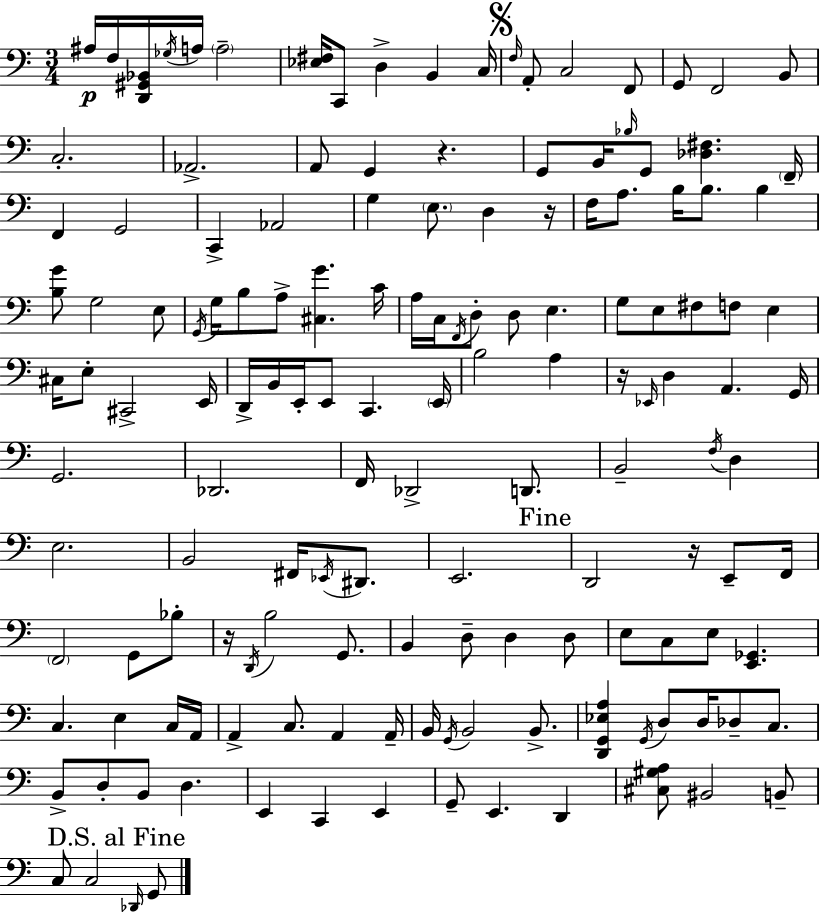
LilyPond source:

{
  \clef bass
  \numericTimeSignature
  \time 3/4
  \key a \minor
  ais16\p f16 <d, gis, bes,>16 \acciaccatura { ges16 } a16 \parenthesize a2-- | <ees fis>16 c,8 d4-> b,4 c16 | \mark \markup { \musicglyph "scripts.segno" } \grace { f16 } a,8-. c2 f,8 | g,8 f,2 b,8 | \break c2.-. | aes,2.-> | a,8 g,4 r4. | g,8 b,16 \grace { bes16 } g,8 <des fis>4. \parenthesize f,16-- | \break f,4 g,2 | c,4-> aes,2 | g4 \parenthesize e8. d4 r16 | f16 a8. b16 b8. b4 | \break <b g'>8 g2 e8 | \acciaccatura { g,16 } g16 b8 a8-> <cis g'>4. c'16 | a16 c16 \acciaccatura { f,16 } d8-. d8 e4. | g8 e8 fis8 f8 e4 | \break cis16 e8-. cis,2-> e,16 | d,16-> b,16 e,16-. e,8 c,4. \parenthesize e,16 | b2 a4 | r16 \grace { ees,16 } d4 a,4. g,16 | \break g,2. | des,2. | f,16 des,2-> d,8. | b,2-- \acciaccatura { f16 } d4 | \break e2. | b,2 fis,16 \acciaccatura { ees,16 } dis,8. | e,2. | \once \override Score.RehearsalMark.break-visibility = #begin-of-line-invisible \once \override Score.RehearsalMark.self-alignment-X = #RIGHT \mark "Fine" d,2 r16 e,8-- f,16 | \break \parenthesize f,2 g,8 bes8-. | r16 \acciaccatura { d,16 } b2 g,8. | b,4 d8-- d4 d8 | e8 c8 e8 <e, ges,>4. | \break c4. e4 c16 a,16 | a,4-> c8. a,4 a,16-- | b,16 \acciaccatura { g,16 } b,2 b,8.-> | <d, g, ees a>4 \acciaccatura { g,16 } d8 d16 des8-- c8. | \break b,8-> d8-. b,8 d4. | e,4 c,4 e,4 | g,8-- e,4. d,4 | <cis gis a>8 bis,2 b,8-- | \break c8 c2 \grace { des,16 } g,8 | \once \override Score.RehearsalMark.break-visibility = #begin-of-line-invisible \once \override Score.RehearsalMark.self-alignment-X = #RIGHT \mark "D.S. al Fine" \bar "|."
}